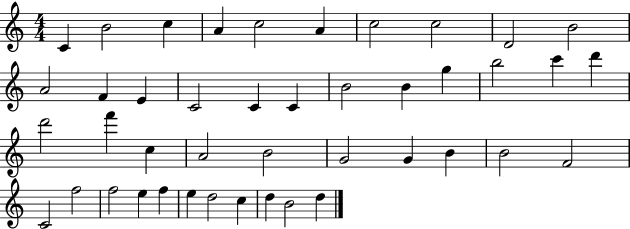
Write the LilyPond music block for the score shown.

{
  \clef treble
  \numericTimeSignature
  \time 4/4
  \key c \major
  c'4 b'2 c''4 | a'4 c''2 a'4 | c''2 c''2 | d'2 b'2 | \break a'2 f'4 e'4 | c'2 c'4 c'4 | b'2 b'4 g''4 | b''2 c'''4 d'''4 | \break d'''2 f'''4 c''4 | a'2 b'2 | g'2 g'4 b'4 | b'2 f'2 | \break c'2 f''2 | f''2 e''4 f''4 | e''4 d''2 c''4 | d''4 b'2 d''4 | \break \bar "|."
}